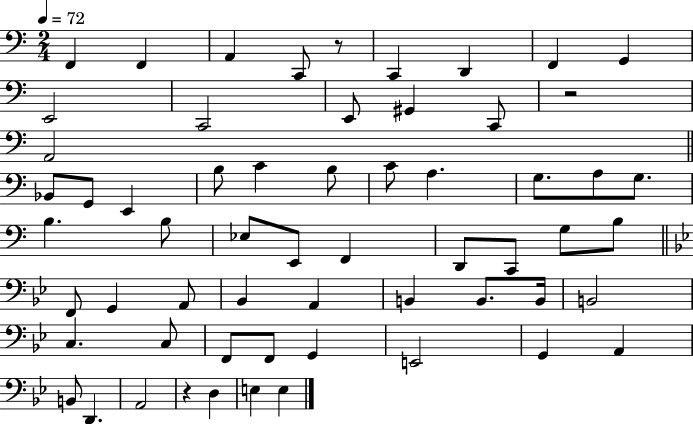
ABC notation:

X:1
T:
M:2/4
L:1/8
Q:1/4=72
K:C clef=bass
F,,2 F,,2 | A,,2 C,, z | C,,2 D,,2 | F,,2 G,,2 |
E,,4 | C,,4 | E,, ^G,,2 C,, | z4 |
A,,4 ||
K:C clef=bass
_B,, G,, E,,2 | B, C2 B, | C A,3 | G,3/2 A, G,3/2 |
B,3 B, | _E, =E,, F,,2 | D,, C,, G, B, ||
K:Gm clef=bass
F,, G,,2 A,, | B,,2 A,,2 | =B,,2 =B,,3/2 =B,,/2 | =B,,4 |
C,3 C, | F,, F,, G,,2 | =E,,4 | G,,2 A,,2 |
=B,, D,,3 | A,,4 | z2 D,2 | =E,2 =E,2 |]